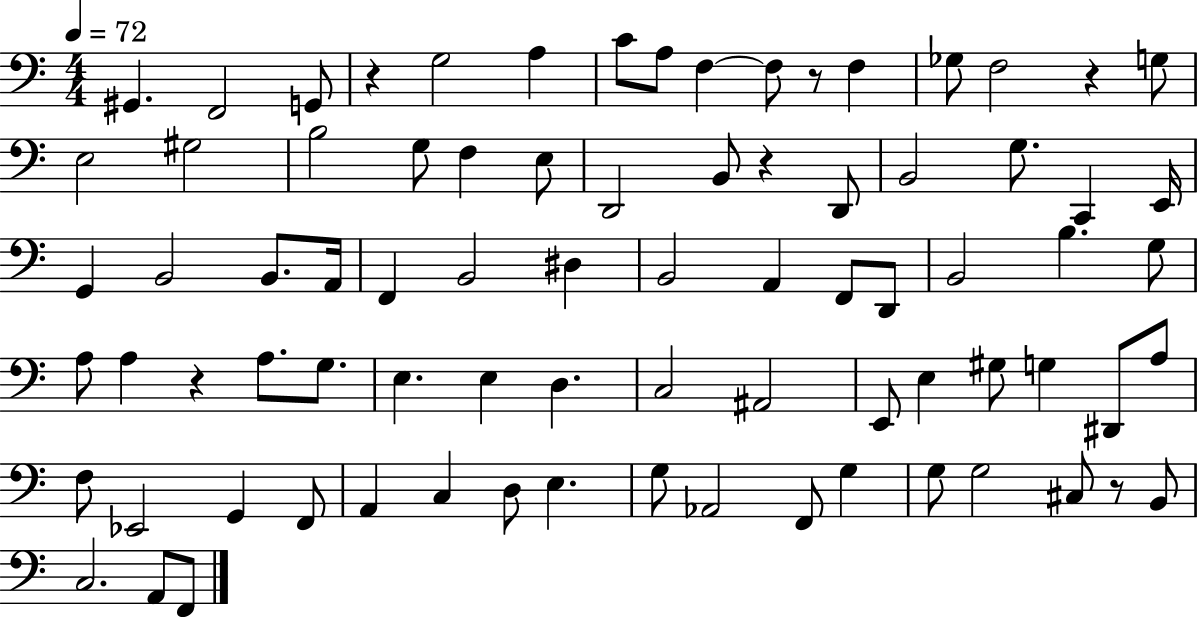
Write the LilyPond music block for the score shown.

{
  \clef bass
  \numericTimeSignature
  \time 4/4
  \key c \major
  \tempo 4 = 72
  gis,4. f,2 g,8 | r4 g2 a4 | c'8 a8 f4~ f8 r8 f4 | ges8 f2 r4 g8 | \break e2 gis2 | b2 g8 f4 e8 | d,2 b,8 r4 d,8 | b,2 g8. c,4 e,16 | \break g,4 b,2 b,8. a,16 | f,4 b,2 dis4 | b,2 a,4 f,8 d,8 | b,2 b4. g8 | \break a8 a4 r4 a8. g8. | e4. e4 d4. | c2 ais,2 | e,8 e4 gis8 g4 dis,8 a8 | \break f8 ees,2 g,4 f,8 | a,4 c4 d8 e4. | g8 aes,2 f,8 g4 | g8 g2 cis8 r8 b,8 | \break c2. a,8 f,8 | \bar "|."
}